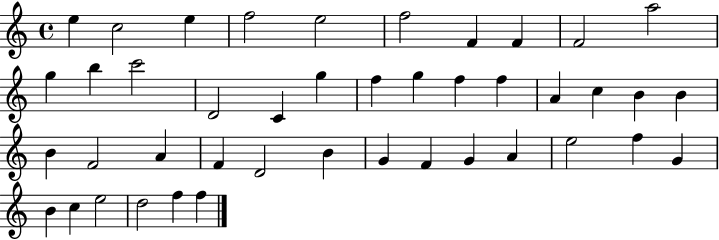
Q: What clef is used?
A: treble